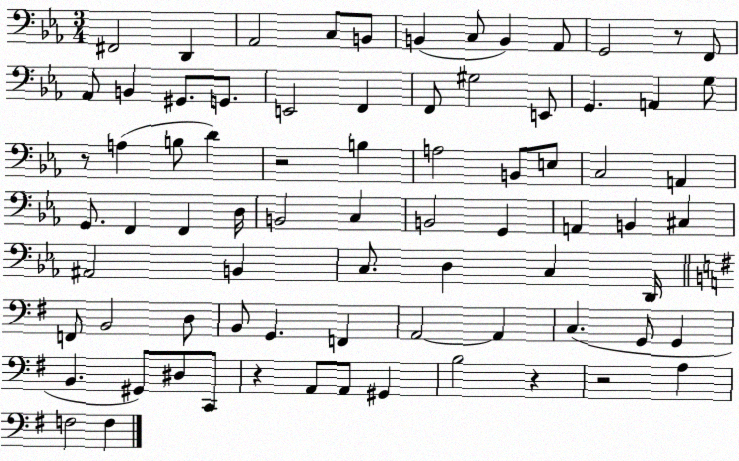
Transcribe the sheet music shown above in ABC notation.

X:1
T:
M:3/4
L:1/8
K:Eb clef=bass
^F,,4 D,,2 | A,,4 C, =B,, | (=B,,2 C, =B,,2) A,, | G,,4 z F,, |
A,, =B,,2 ^G,,3/2 =G,,3/2 | =E,,4 F,,2 | F,, ^G,4 =E,, | G,,3 =A,,2 G, |
z (=A,2 =B, D2) | z4 =B,2 | =A,4 =B,, =E, | C,4 =A,,2 |
G,,3/2 F,,2 F,,2 D,/2 | =B,,4 C,2 | =B,,4 G,,2 | =A,,2 =B,,2 ^C,2 |
^A,,4 =B,,2 | C,3/2 D,2 C,2 D,,/2 ||
K:Em clef=bass
=F,, B,,4 D, | B,, G,,3 =F,,2 | A,,4- A,,2 | (C,3 G,, G,,2 |
B,,3 ^G,,) ^D, C,, | z2 A,, A,, ^G,,2 | B,4 z2 | z4 A,2 |
=F,4 =F,2 |]